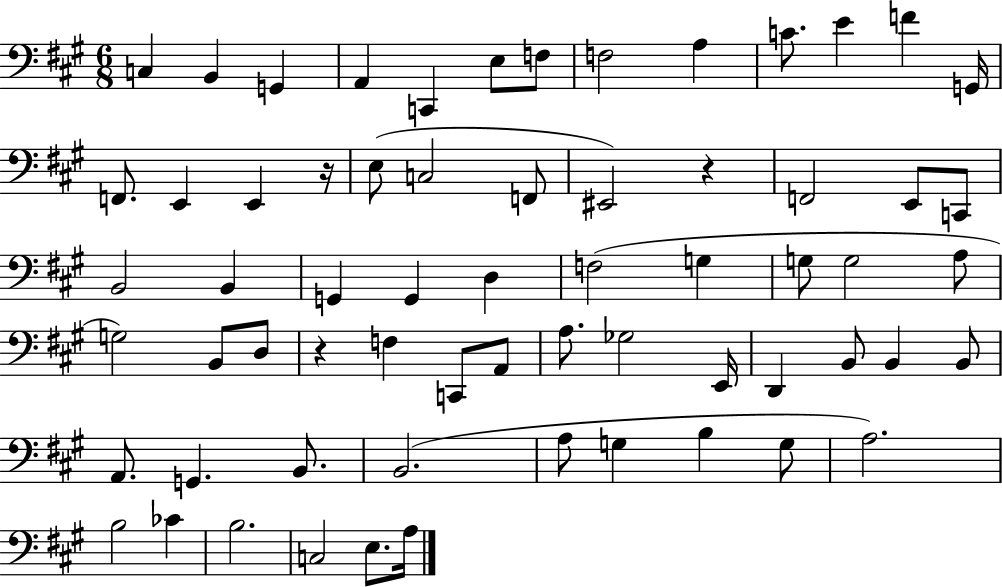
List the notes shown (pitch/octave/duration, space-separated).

C3/q B2/q G2/q A2/q C2/q E3/e F3/e F3/h A3/q C4/e. E4/q F4/q G2/s F2/e. E2/q E2/q R/s E3/e C3/h F2/e E#2/h R/q F2/h E2/e C2/e B2/h B2/q G2/q G2/q D3/q F3/h G3/q G3/e G3/h A3/e G3/h B2/e D3/e R/q F3/q C2/e A2/e A3/e. Gb3/h E2/s D2/q B2/e B2/q B2/e A2/e. G2/q. B2/e. B2/h. A3/e G3/q B3/q G3/e A3/h. B3/h Cb4/q B3/h. C3/h E3/e. A3/s